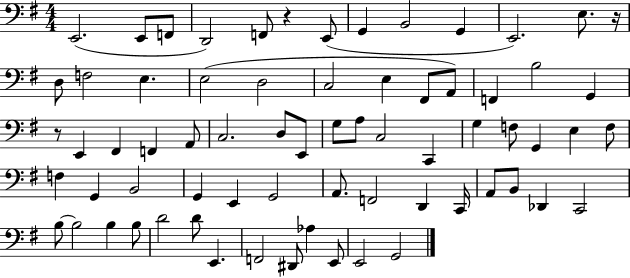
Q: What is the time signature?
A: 4/4